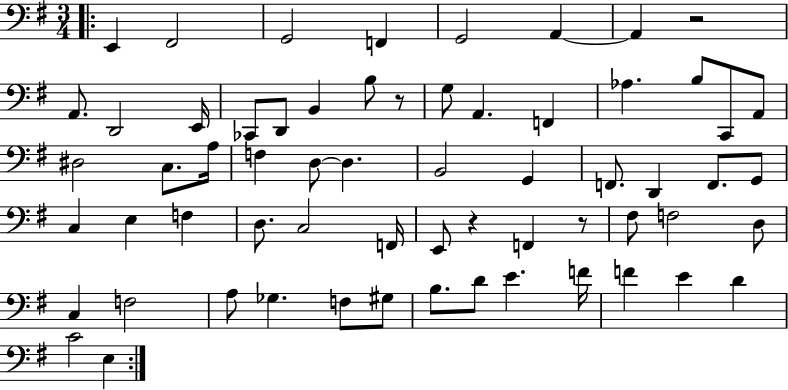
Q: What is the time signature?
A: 3/4